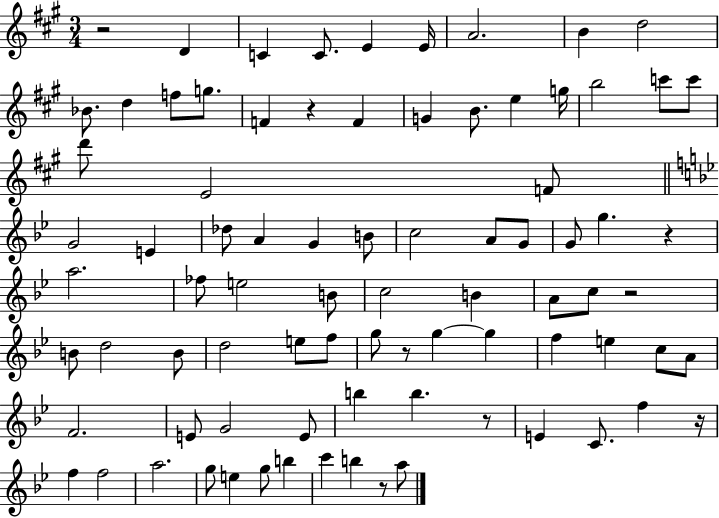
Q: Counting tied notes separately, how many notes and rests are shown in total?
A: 83